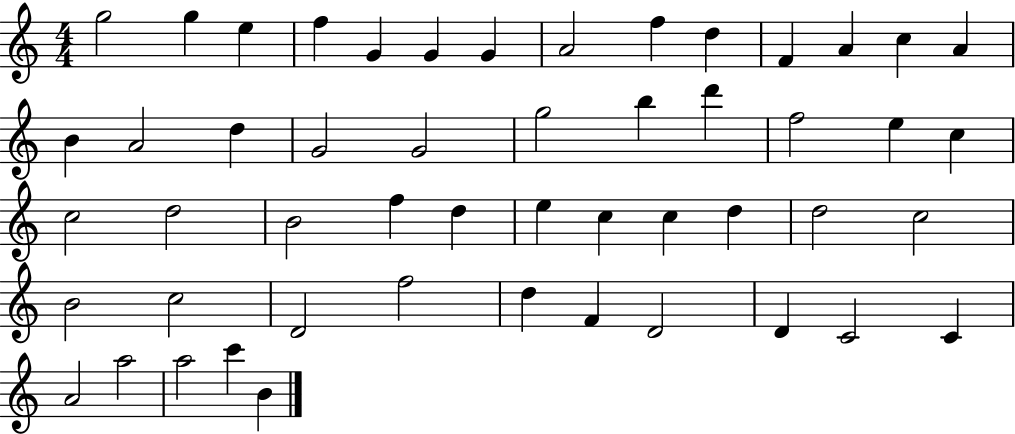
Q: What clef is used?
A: treble